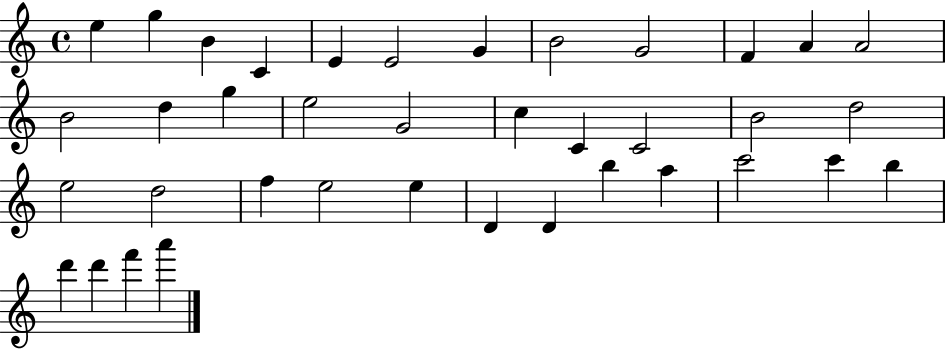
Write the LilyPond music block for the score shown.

{
  \clef treble
  \time 4/4
  \defaultTimeSignature
  \key c \major
  e''4 g''4 b'4 c'4 | e'4 e'2 g'4 | b'2 g'2 | f'4 a'4 a'2 | \break b'2 d''4 g''4 | e''2 g'2 | c''4 c'4 c'2 | b'2 d''2 | \break e''2 d''2 | f''4 e''2 e''4 | d'4 d'4 b''4 a''4 | c'''2 c'''4 b''4 | \break d'''4 d'''4 f'''4 a'''4 | \bar "|."
}